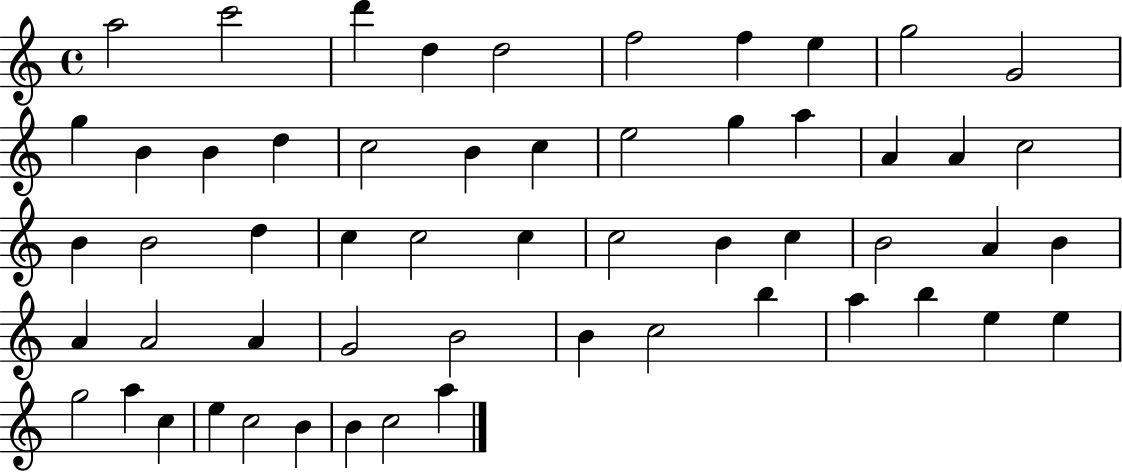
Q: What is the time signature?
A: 4/4